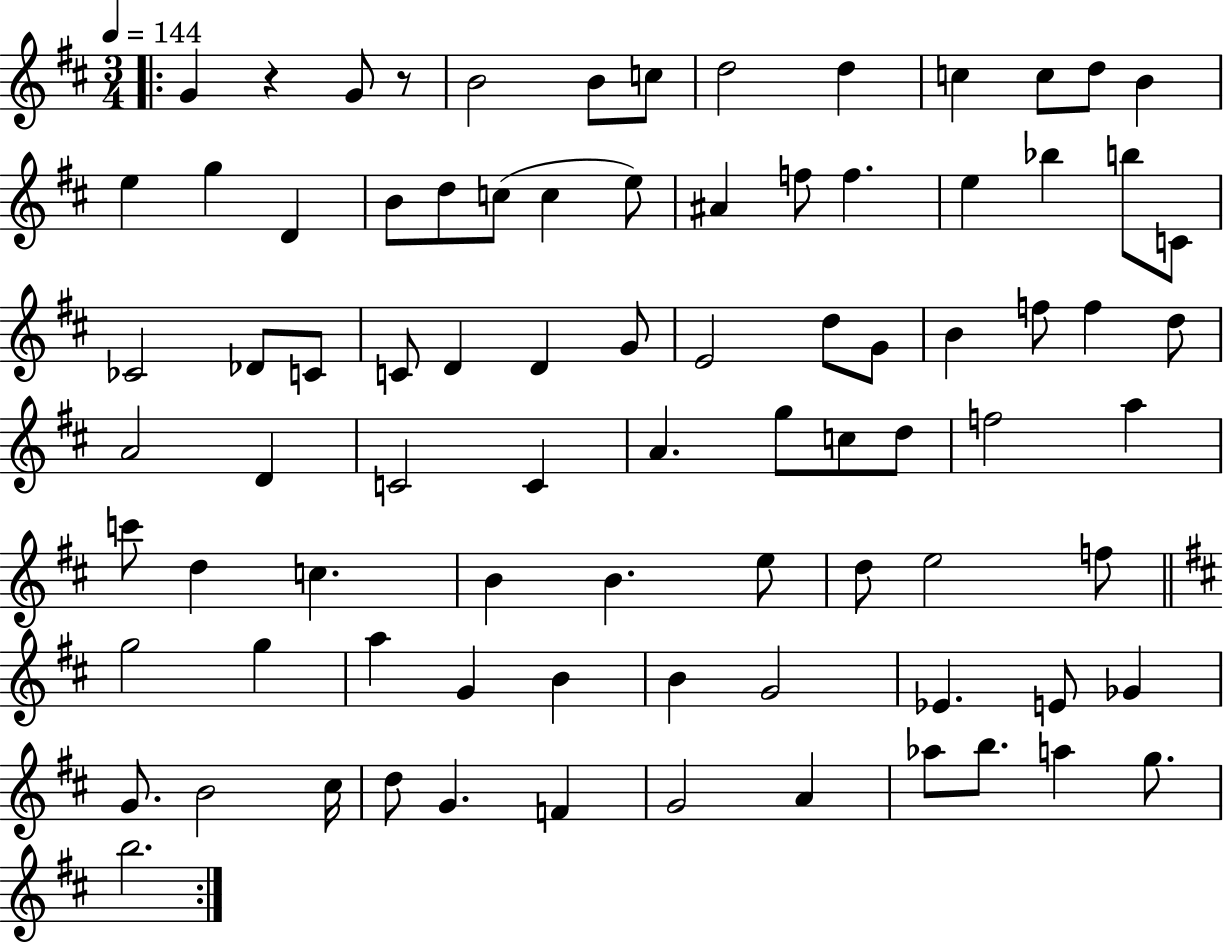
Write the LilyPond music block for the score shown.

{
  \clef treble
  \numericTimeSignature
  \time 3/4
  \key d \major
  \tempo 4 = 144
  \repeat volta 2 { \bar ".|:" g'4 r4 g'8 r8 | b'2 b'8 c''8 | d''2 d''4 | c''4 c''8 d''8 b'4 | \break e''4 g''4 d'4 | b'8 d''8 c''8( c''4 e''8) | ais'4 f''8 f''4. | e''4 bes''4 b''8 c'8 | \break ces'2 des'8 c'8 | c'8 d'4 d'4 g'8 | e'2 d''8 g'8 | b'4 f''8 f''4 d''8 | \break a'2 d'4 | c'2 c'4 | a'4. g''8 c''8 d''8 | f''2 a''4 | \break c'''8 d''4 c''4. | b'4 b'4. e''8 | d''8 e''2 f''8 | \bar "||" \break \key d \major g''2 g''4 | a''4 g'4 b'4 | b'4 g'2 | ees'4. e'8 ges'4 | \break g'8. b'2 cis''16 | d''8 g'4. f'4 | g'2 a'4 | aes''8 b''8. a''4 g''8. | \break b''2. | }
}